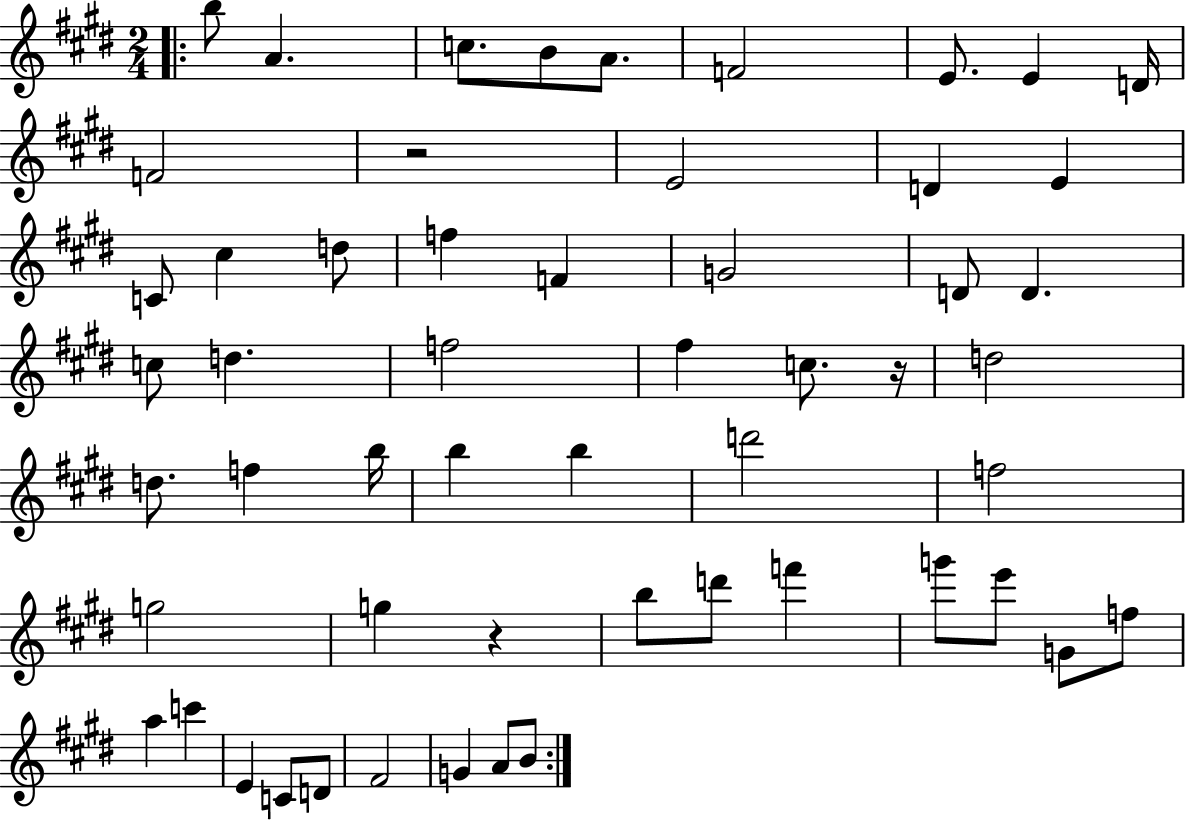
{
  \clef treble
  \numericTimeSignature
  \time 2/4
  \key e \major
  \repeat volta 2 { \bar ".|:" b''8 a'4. | c''8. b'8 a'8. | f'2 | e'8. e'4 d'16 | \break f'2 | r2 | e'2 | d'4 e'4 | \break c'8 cis''4 d''8 | f''4 f'4 | g'2 | d'8 d'4. | \break c''8 d''4. | f''2 | fis''4 c''8. r16 | d''2 | \break d''8. f''4 b''16 | b''4 b''4 | d'''2 | f''2 | \break g''2 | g''4 r4 | b''8 d'''8 f'''4 | g'''8 e'''8 g'8 f''8 | \break a''4 c'''4 | e'4 c'8 d'8 | fis'2 | g'4 a'8 b'8 | \break }
}